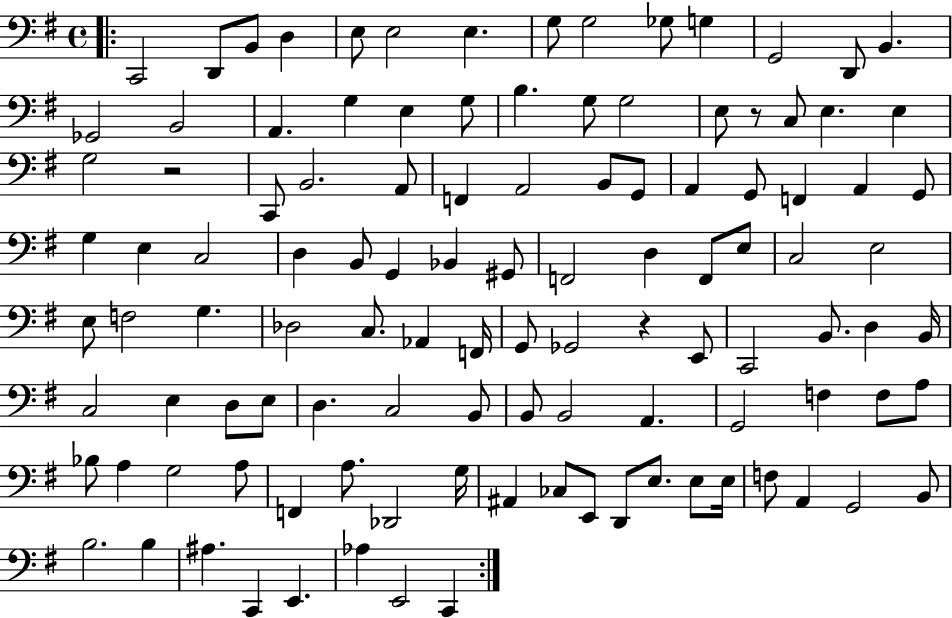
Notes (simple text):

C2/h D2/e B2/e D3/q E3/e E3/h E3/q. G3/e G3/h Gb3/e G3/q G2/h D2/e B2/q. Gb2/h B2/h A2/q. G3/q E3/q G3/e B3/q. G3/e G3/h E3/e R/e C3/e E3/q. E3/q G3/h R/h C2/e B2/h. A2/e F2/q A2/h B2/e G2/e A2/q G2/e F2/q A2/q G2/e G3/q E3/q C3/h D3/q B2/e G2/q Bb2/q G#2/e F2/h D3/q F2/e E3/e C3/h E3/h E3/e F3/h G3/q. Db3/h C3/e. Ab2/q F2/s G2/e Gb2/h R/q E2/e C2/h B2/e. D3/q B2/s C3/h E3/q D3/e E3/e D3/q. C3/h B2/e B2/e B2/h A2/q. G2/h F3/q F3/e A3/e Bb3/e A3/q G3/h A3/e F2/q A3/e. Db2/h G3/s A#2/q Cb3/e E2/e D2/e E3/e. E3/e E3/s F3/e A2/q G2/h B2/e B3/h. B3/q A#3/q. C2/q E2/q. Ab3/q E2/h C2/q